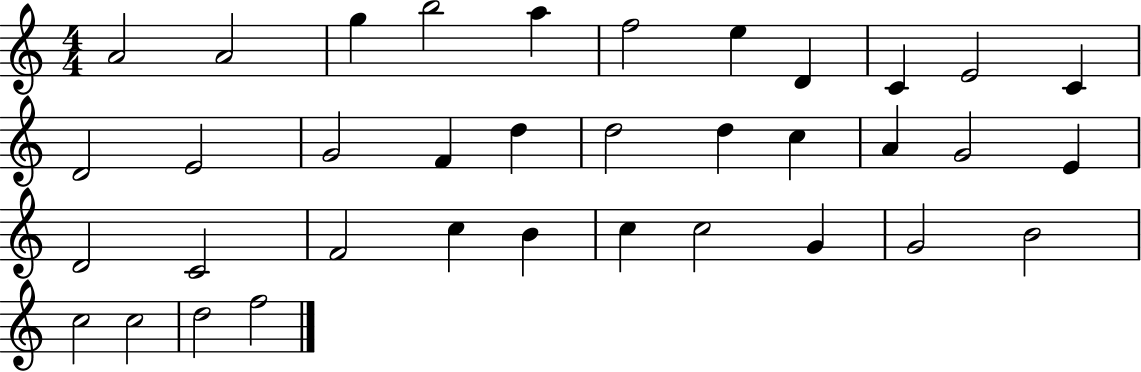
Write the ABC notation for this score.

X:1
T:
M:4/4
L:1/8
K:C
A4 A4 | g2 b4 a2 | f4 e2 D2 | C2 E4 C2 |
D4 E4 | G4 F2 d2 | d4 d2 c2 | A2 G4 E2 |
D4 C4 | F4 c2 B2 | c2 c4 G2 | G4 B4 |
c4 c4 | d4 f4 |]